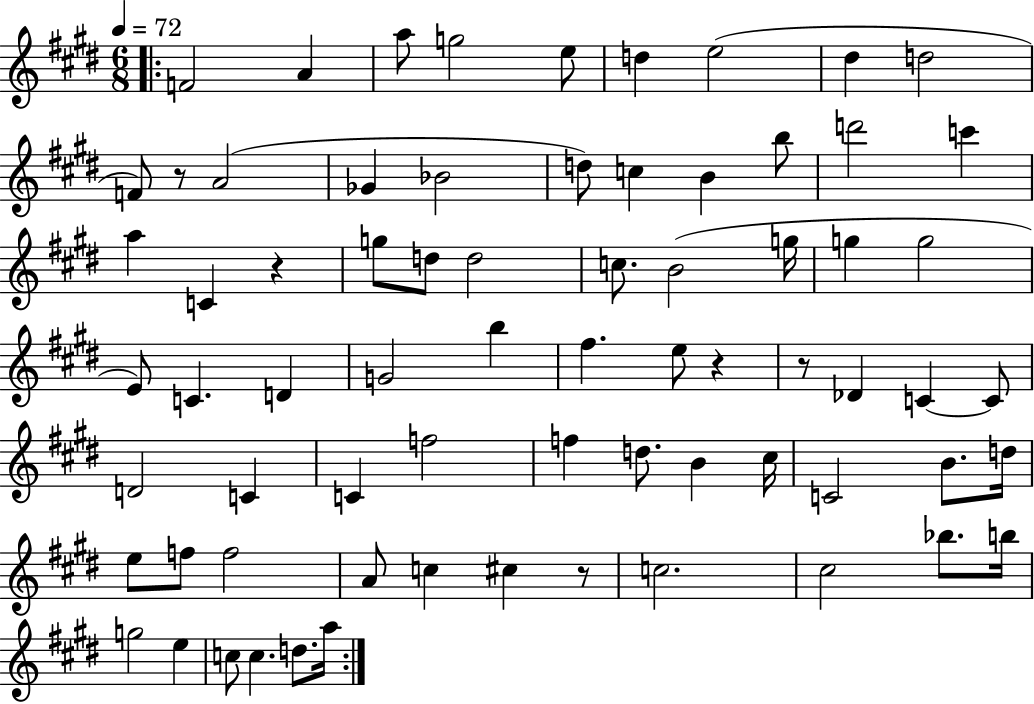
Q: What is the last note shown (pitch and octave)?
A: A5